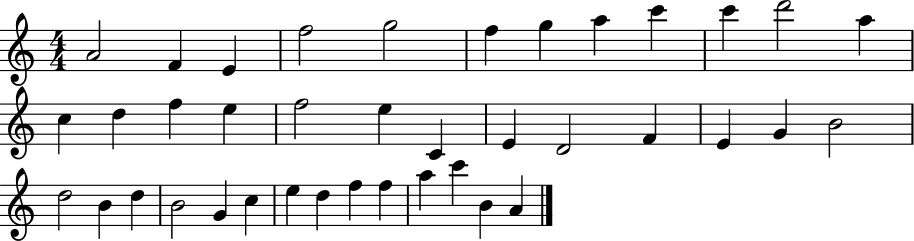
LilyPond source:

{
  \clef treble
  \numericTimeSignature
  \time 4/4
  \key c \major
  a'2 f'4 e'4 | f''2 g''2 | f''4 g''4 a''4 c'''4 | c'''4 d'''2 a''4 | \break c''4 d''4 f''4 e''4 | f''2 e''4 c'4 | e'4 d'2 f'4 | e'4 g'4 b'2 | \break d''2 b'4 d''4 | b'2 g'4 c''4 | e''4 d''4 f''4 f''4 | a''4 c'''4 b'4 a'4 | \break \bar "|."
}